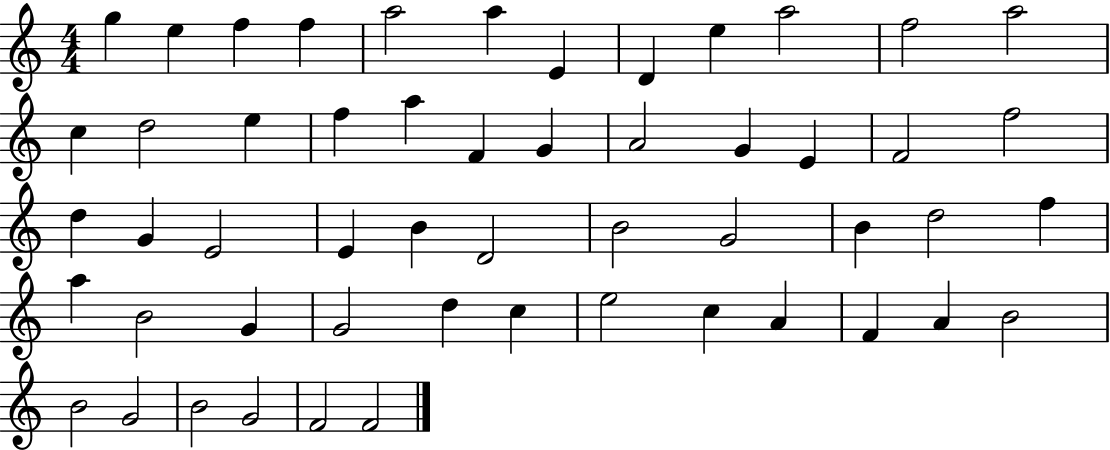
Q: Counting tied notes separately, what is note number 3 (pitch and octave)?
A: F5